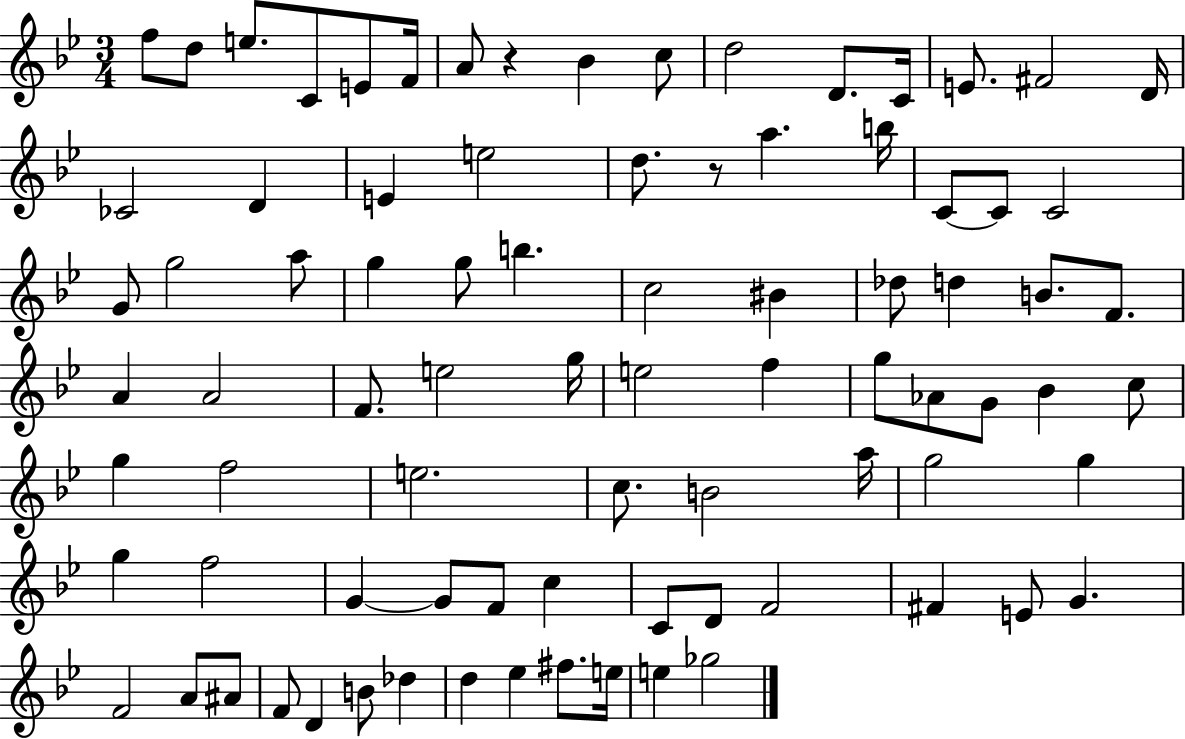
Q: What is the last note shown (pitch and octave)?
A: Gb5